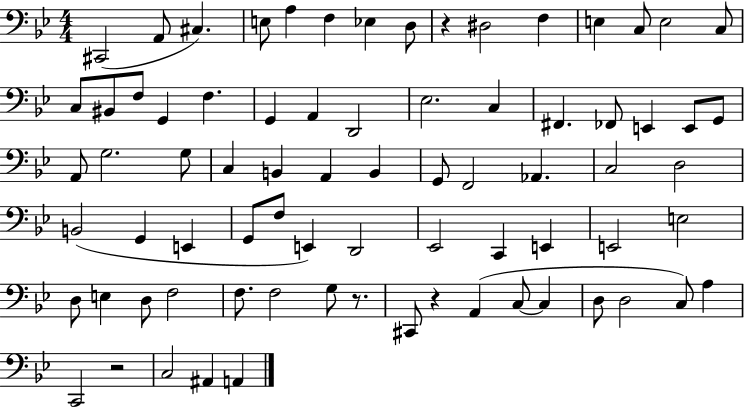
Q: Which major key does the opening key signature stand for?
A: Bb major